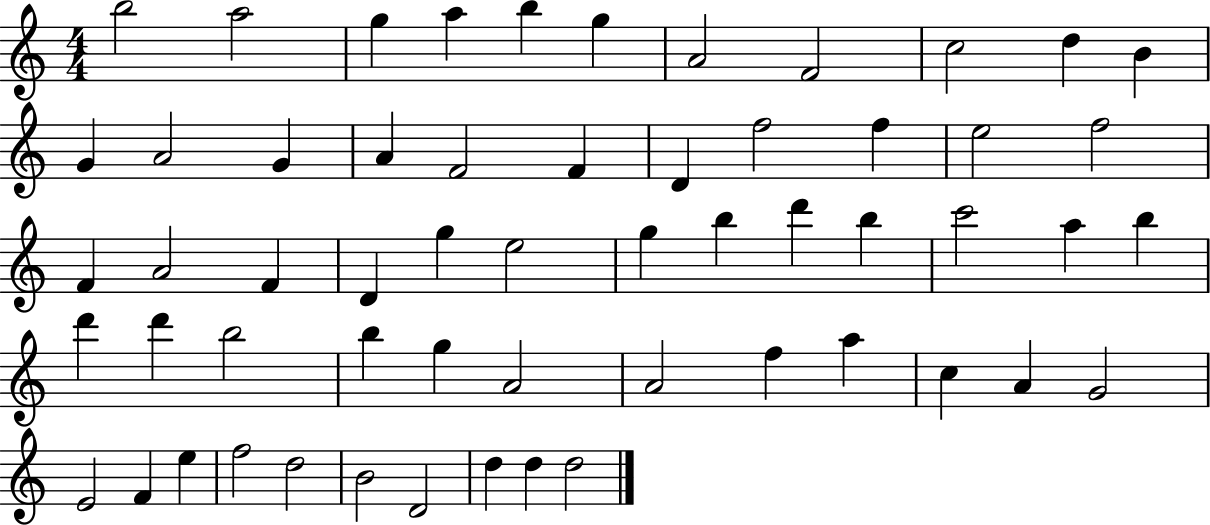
B5/h A5/h G5/q A5/q B5/q G5/q A4/h F4/h C5/h D5/q B4/q G4/q A4/h G4/q A4/q F4/h F4/q D4/q F5/h F5/q E5/h F5/h F4/q A4/h F4/q D4/q G5/q E5/h G5/q B5/q D6/q B5/q C6/h A5/q B5/q D6/q D6/q B5/h B5/q G5/q A4/h A4/h F5/q A5/q C5/q A4/q G4/h E4/h F4/q E5/q F5/h D5/h B4/h D4/h D5/q D5/q D5/h